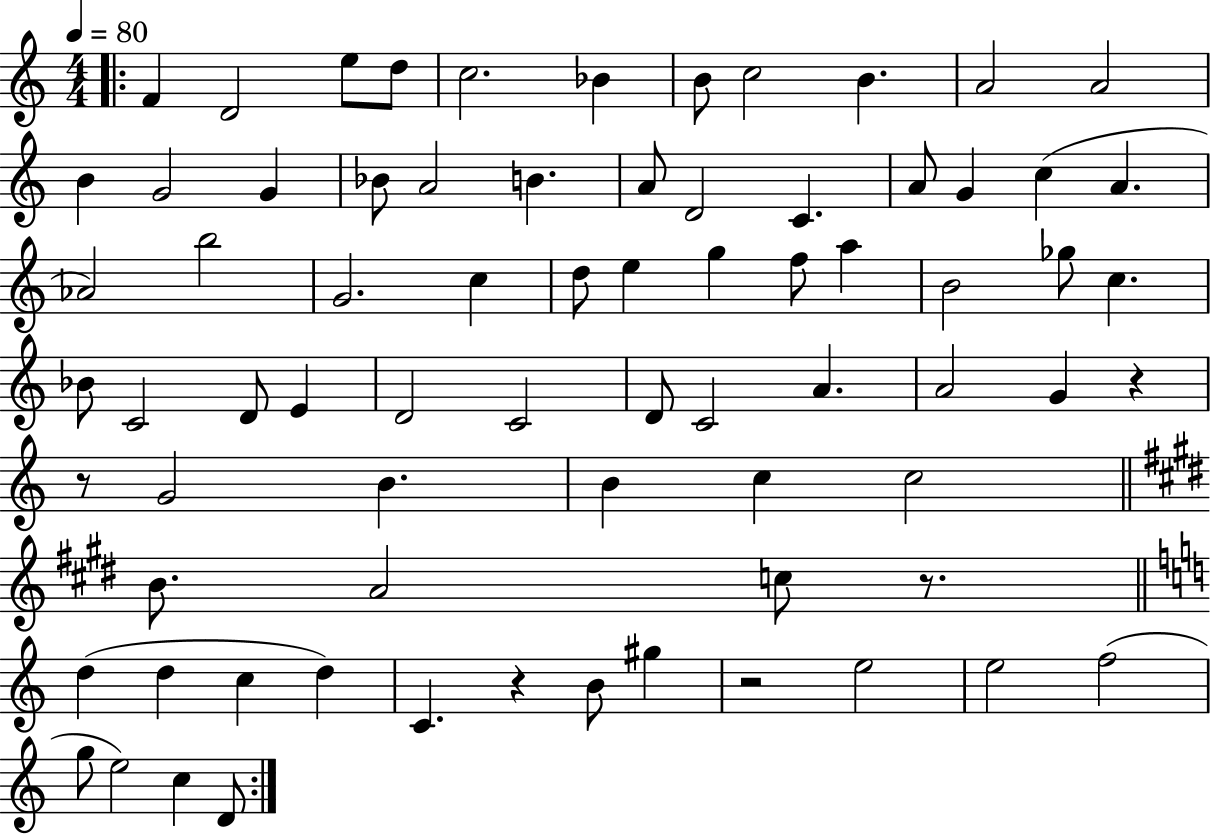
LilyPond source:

{
  \clef treble
  \numericTimeSignature
  \time 4/4
  \key c \major
  \tempo 4 = 80
  \repeat volta 2 { \bar ".|:" f'4 d'2 e''8 d''8 | c''2. bes'4 | b'8 c''2 b'4. | a'2 a'2 | \break b'4 g'2 g'4 | bes'8 a'2 b'4. | a'8 d'2 c'4. | a'8 g'4 c''4( a'4. | \break aes'2) b''2 | g'2. c''4 | d''8 e''4 g''4 f''8 a''4 | b'2 ges''8 c''4. | \break bes'8 c'2 d'8 e'4 | d'2 c'2 | d'8 c'2 a'4. | a'2 g'4 r4 | \break r8 g'2 b'4. | b'4 c''4 c''2 | \bar "||" \break \key e \major b'8. a'2 c''8 r8. | \bar "||" \break \key a \minor d''4( d''4 c''4 d''4) | c'4. r4 b'8 gis''4 | r2 e''2 | e''2 f''2( | \break g''8 e''2) c''4 d'8 | }
}